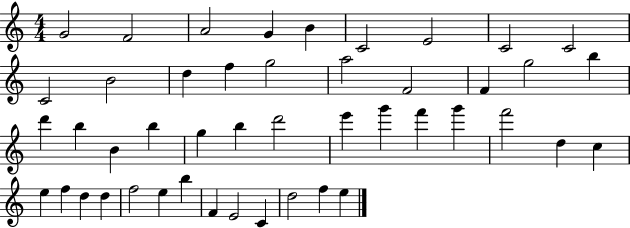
X:1
T:
M:4/4
L:1/8
K:C
G4 F4 | A4 G2 B2 | C4 E4 | C4 C4 |
C4 B4 | d2 f2 g4 | a4 F4 | F2 g4 b2 |
d'2 b2 B2 b2 | g2 b2 d'4 | e'2 g'2 f'2 g'2 | f'4 d2 c2 |
e2 f2 d2 d2 | f4 e2 b2 | F2 E4 C2 | d4 f2 e2 |]